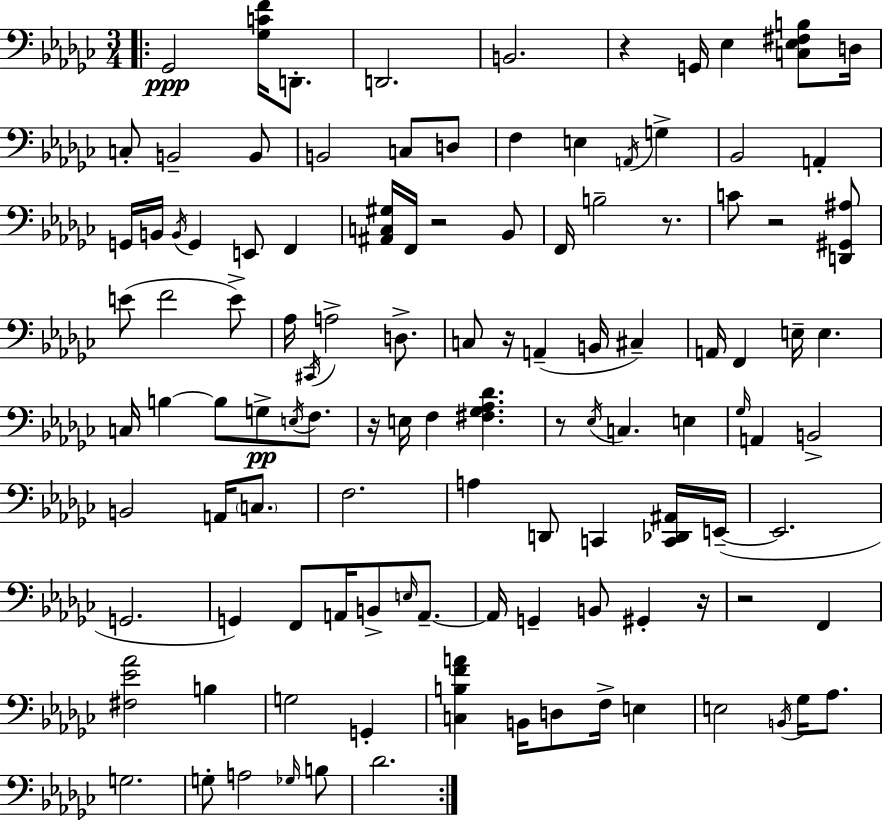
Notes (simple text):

Gb2/h [Gb3,C4,F4]/s D2/e. D2/h. B2/h. R/q G2/s Eb3/q [C3,Eb3,F#3,B3]/e D3/s C3/e B2/h B2/e B2/h C3/e D3/e F3/q E3/q {A2/s} G3/q Bb2/h A2/q G2/s B2/s {B2/s} G2/q E2/e F2/q [A#2,C3,G#3]/s F2/s R/h Bb2/e F2/s B3/h R/e. C4/e R/h [D2,G#2,A#3]/e E4/e F4/h E4/e Ab3/s {C#2/s} A3/h D3/e. C3/e R/s A2/q B2/s C#3/q A2/s F2/q E3/s E3/q. C3/s B3/q B3/e G3/e {E3/s} F3/e. R/s E3/s F3/q [F#3,Gb3,Ab3,Db4]/q. R/e {Eb3/s} C3/q. E3/q {Gb3/s} A2/q B2/h B2/h A2/s C3/e. F3/h. A3/q D2/e C2/q [C2,Db2,A#2]/s E2/s E2/h. G2/h. G2/q F2/e A2/s B2/e {E3/s} A2/e. A2/s G2/q B2/e G#2/q R/s R/h F2/q [F#3,Eb4,Ab4]/h B3/q G3/h G2/q [C3,B3,F4,A4]/q B2/s D3/e F3/s E3/q E3/h {B2/s} Gb3/s Ab3/e. G3/h. G3/e A3/h {Gb3/s} B3/e Db4/h.